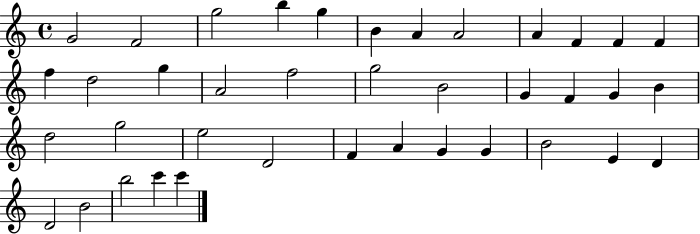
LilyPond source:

{
  \clef treble
  \time 4/4
  \defaultTimeSignature
  \key c \major
  g'2 f'2 | g''2 b''4 g''4 | b'4 a'4 a'2 | a'4 f'4 f'4 f'4 | \break f''4 d''2 g''4 | a'2 f''2 | g''2 b'2 | g'4 f'4 g'4 b'4 | \break d''2 g''2 | e''2 d'2 | f'4 a'4 g'4 g'4 | b'2 e'4 d'4 | \break d'2 b'2 | b''2 c'''4 c'''4 | \bar "|."
}